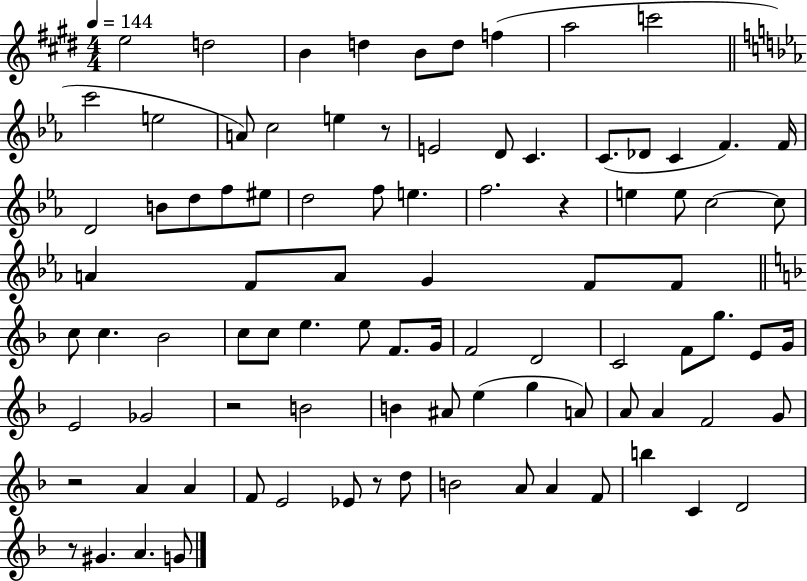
X:1
T:
M:4/4
L:1/8
Q:1/4=144
K:E
e4 =d4 | B2 =d2 B =d (=f2 | a4 =c'4 ||
K:Eb
c'4 =e4 | =A) c4 =e2 z | =E4 D C3 | (C3/2 _D C2 F3) F/2 |
D4 =B d f ^e | d4 f =e3 | f6 z2 | =e2 =e c4- c |
=A2 F =A G2 F F ||
K:F
c c3 B4 | c c e3 e F3/2 G/2 | F4 D4 | C4 F g3/2 E G/2 |
E4 _G4 | z4 =B4 | =B2 ^A (e2 g2 =A) | A A2 F4 G |
z4 A2 A2 | F E4 _E z d | =B4 A A2 F | =b2 C2 D4 |
z ^G3 A3 =G |]